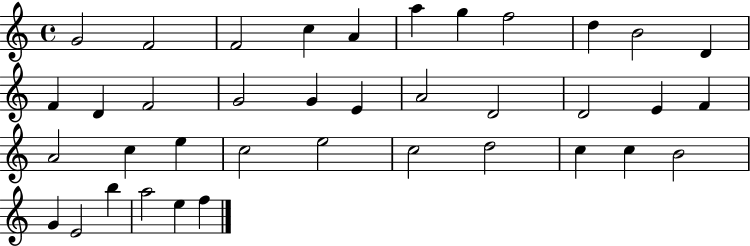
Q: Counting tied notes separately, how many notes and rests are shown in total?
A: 38